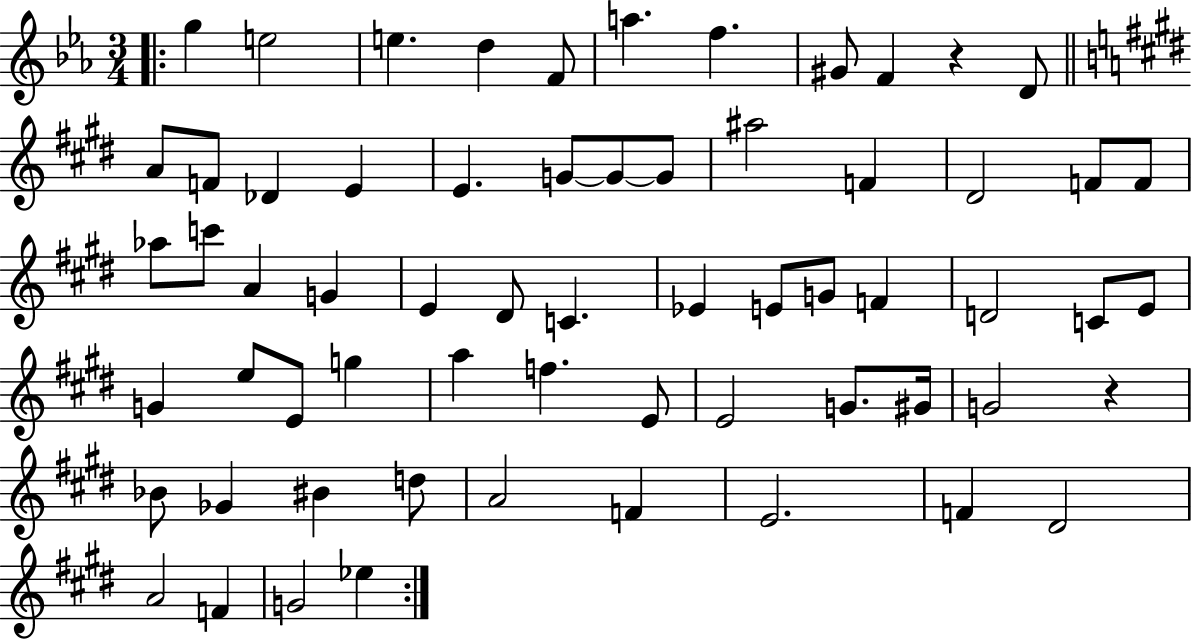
G5/q E5/h E5/q. D5/q F4/e A5/q. F5/q. G#4/e F4/q R/q D4/e A4/e F4/e Db4/q E4/q E4/q. G4/e G4/e G4/e A#5/h F4/q D#4/h F4/e F4/e Ab5/e C6/e A4/q G4/q E4/q D#4/e C4/q. Eb4/q E4/e G4/e F4/q D4/h C4/e E4/e G4/q E5/e E4/e G5/q A5/q F5/q. E4/e E4/h G4/e. G#4/s G4/h R/q Bb4/e Gb4/q B#4/q D5/e A4/h F4/q E4/h. F4/q D#4/h A4/h F4/q G4/h Eb5/q